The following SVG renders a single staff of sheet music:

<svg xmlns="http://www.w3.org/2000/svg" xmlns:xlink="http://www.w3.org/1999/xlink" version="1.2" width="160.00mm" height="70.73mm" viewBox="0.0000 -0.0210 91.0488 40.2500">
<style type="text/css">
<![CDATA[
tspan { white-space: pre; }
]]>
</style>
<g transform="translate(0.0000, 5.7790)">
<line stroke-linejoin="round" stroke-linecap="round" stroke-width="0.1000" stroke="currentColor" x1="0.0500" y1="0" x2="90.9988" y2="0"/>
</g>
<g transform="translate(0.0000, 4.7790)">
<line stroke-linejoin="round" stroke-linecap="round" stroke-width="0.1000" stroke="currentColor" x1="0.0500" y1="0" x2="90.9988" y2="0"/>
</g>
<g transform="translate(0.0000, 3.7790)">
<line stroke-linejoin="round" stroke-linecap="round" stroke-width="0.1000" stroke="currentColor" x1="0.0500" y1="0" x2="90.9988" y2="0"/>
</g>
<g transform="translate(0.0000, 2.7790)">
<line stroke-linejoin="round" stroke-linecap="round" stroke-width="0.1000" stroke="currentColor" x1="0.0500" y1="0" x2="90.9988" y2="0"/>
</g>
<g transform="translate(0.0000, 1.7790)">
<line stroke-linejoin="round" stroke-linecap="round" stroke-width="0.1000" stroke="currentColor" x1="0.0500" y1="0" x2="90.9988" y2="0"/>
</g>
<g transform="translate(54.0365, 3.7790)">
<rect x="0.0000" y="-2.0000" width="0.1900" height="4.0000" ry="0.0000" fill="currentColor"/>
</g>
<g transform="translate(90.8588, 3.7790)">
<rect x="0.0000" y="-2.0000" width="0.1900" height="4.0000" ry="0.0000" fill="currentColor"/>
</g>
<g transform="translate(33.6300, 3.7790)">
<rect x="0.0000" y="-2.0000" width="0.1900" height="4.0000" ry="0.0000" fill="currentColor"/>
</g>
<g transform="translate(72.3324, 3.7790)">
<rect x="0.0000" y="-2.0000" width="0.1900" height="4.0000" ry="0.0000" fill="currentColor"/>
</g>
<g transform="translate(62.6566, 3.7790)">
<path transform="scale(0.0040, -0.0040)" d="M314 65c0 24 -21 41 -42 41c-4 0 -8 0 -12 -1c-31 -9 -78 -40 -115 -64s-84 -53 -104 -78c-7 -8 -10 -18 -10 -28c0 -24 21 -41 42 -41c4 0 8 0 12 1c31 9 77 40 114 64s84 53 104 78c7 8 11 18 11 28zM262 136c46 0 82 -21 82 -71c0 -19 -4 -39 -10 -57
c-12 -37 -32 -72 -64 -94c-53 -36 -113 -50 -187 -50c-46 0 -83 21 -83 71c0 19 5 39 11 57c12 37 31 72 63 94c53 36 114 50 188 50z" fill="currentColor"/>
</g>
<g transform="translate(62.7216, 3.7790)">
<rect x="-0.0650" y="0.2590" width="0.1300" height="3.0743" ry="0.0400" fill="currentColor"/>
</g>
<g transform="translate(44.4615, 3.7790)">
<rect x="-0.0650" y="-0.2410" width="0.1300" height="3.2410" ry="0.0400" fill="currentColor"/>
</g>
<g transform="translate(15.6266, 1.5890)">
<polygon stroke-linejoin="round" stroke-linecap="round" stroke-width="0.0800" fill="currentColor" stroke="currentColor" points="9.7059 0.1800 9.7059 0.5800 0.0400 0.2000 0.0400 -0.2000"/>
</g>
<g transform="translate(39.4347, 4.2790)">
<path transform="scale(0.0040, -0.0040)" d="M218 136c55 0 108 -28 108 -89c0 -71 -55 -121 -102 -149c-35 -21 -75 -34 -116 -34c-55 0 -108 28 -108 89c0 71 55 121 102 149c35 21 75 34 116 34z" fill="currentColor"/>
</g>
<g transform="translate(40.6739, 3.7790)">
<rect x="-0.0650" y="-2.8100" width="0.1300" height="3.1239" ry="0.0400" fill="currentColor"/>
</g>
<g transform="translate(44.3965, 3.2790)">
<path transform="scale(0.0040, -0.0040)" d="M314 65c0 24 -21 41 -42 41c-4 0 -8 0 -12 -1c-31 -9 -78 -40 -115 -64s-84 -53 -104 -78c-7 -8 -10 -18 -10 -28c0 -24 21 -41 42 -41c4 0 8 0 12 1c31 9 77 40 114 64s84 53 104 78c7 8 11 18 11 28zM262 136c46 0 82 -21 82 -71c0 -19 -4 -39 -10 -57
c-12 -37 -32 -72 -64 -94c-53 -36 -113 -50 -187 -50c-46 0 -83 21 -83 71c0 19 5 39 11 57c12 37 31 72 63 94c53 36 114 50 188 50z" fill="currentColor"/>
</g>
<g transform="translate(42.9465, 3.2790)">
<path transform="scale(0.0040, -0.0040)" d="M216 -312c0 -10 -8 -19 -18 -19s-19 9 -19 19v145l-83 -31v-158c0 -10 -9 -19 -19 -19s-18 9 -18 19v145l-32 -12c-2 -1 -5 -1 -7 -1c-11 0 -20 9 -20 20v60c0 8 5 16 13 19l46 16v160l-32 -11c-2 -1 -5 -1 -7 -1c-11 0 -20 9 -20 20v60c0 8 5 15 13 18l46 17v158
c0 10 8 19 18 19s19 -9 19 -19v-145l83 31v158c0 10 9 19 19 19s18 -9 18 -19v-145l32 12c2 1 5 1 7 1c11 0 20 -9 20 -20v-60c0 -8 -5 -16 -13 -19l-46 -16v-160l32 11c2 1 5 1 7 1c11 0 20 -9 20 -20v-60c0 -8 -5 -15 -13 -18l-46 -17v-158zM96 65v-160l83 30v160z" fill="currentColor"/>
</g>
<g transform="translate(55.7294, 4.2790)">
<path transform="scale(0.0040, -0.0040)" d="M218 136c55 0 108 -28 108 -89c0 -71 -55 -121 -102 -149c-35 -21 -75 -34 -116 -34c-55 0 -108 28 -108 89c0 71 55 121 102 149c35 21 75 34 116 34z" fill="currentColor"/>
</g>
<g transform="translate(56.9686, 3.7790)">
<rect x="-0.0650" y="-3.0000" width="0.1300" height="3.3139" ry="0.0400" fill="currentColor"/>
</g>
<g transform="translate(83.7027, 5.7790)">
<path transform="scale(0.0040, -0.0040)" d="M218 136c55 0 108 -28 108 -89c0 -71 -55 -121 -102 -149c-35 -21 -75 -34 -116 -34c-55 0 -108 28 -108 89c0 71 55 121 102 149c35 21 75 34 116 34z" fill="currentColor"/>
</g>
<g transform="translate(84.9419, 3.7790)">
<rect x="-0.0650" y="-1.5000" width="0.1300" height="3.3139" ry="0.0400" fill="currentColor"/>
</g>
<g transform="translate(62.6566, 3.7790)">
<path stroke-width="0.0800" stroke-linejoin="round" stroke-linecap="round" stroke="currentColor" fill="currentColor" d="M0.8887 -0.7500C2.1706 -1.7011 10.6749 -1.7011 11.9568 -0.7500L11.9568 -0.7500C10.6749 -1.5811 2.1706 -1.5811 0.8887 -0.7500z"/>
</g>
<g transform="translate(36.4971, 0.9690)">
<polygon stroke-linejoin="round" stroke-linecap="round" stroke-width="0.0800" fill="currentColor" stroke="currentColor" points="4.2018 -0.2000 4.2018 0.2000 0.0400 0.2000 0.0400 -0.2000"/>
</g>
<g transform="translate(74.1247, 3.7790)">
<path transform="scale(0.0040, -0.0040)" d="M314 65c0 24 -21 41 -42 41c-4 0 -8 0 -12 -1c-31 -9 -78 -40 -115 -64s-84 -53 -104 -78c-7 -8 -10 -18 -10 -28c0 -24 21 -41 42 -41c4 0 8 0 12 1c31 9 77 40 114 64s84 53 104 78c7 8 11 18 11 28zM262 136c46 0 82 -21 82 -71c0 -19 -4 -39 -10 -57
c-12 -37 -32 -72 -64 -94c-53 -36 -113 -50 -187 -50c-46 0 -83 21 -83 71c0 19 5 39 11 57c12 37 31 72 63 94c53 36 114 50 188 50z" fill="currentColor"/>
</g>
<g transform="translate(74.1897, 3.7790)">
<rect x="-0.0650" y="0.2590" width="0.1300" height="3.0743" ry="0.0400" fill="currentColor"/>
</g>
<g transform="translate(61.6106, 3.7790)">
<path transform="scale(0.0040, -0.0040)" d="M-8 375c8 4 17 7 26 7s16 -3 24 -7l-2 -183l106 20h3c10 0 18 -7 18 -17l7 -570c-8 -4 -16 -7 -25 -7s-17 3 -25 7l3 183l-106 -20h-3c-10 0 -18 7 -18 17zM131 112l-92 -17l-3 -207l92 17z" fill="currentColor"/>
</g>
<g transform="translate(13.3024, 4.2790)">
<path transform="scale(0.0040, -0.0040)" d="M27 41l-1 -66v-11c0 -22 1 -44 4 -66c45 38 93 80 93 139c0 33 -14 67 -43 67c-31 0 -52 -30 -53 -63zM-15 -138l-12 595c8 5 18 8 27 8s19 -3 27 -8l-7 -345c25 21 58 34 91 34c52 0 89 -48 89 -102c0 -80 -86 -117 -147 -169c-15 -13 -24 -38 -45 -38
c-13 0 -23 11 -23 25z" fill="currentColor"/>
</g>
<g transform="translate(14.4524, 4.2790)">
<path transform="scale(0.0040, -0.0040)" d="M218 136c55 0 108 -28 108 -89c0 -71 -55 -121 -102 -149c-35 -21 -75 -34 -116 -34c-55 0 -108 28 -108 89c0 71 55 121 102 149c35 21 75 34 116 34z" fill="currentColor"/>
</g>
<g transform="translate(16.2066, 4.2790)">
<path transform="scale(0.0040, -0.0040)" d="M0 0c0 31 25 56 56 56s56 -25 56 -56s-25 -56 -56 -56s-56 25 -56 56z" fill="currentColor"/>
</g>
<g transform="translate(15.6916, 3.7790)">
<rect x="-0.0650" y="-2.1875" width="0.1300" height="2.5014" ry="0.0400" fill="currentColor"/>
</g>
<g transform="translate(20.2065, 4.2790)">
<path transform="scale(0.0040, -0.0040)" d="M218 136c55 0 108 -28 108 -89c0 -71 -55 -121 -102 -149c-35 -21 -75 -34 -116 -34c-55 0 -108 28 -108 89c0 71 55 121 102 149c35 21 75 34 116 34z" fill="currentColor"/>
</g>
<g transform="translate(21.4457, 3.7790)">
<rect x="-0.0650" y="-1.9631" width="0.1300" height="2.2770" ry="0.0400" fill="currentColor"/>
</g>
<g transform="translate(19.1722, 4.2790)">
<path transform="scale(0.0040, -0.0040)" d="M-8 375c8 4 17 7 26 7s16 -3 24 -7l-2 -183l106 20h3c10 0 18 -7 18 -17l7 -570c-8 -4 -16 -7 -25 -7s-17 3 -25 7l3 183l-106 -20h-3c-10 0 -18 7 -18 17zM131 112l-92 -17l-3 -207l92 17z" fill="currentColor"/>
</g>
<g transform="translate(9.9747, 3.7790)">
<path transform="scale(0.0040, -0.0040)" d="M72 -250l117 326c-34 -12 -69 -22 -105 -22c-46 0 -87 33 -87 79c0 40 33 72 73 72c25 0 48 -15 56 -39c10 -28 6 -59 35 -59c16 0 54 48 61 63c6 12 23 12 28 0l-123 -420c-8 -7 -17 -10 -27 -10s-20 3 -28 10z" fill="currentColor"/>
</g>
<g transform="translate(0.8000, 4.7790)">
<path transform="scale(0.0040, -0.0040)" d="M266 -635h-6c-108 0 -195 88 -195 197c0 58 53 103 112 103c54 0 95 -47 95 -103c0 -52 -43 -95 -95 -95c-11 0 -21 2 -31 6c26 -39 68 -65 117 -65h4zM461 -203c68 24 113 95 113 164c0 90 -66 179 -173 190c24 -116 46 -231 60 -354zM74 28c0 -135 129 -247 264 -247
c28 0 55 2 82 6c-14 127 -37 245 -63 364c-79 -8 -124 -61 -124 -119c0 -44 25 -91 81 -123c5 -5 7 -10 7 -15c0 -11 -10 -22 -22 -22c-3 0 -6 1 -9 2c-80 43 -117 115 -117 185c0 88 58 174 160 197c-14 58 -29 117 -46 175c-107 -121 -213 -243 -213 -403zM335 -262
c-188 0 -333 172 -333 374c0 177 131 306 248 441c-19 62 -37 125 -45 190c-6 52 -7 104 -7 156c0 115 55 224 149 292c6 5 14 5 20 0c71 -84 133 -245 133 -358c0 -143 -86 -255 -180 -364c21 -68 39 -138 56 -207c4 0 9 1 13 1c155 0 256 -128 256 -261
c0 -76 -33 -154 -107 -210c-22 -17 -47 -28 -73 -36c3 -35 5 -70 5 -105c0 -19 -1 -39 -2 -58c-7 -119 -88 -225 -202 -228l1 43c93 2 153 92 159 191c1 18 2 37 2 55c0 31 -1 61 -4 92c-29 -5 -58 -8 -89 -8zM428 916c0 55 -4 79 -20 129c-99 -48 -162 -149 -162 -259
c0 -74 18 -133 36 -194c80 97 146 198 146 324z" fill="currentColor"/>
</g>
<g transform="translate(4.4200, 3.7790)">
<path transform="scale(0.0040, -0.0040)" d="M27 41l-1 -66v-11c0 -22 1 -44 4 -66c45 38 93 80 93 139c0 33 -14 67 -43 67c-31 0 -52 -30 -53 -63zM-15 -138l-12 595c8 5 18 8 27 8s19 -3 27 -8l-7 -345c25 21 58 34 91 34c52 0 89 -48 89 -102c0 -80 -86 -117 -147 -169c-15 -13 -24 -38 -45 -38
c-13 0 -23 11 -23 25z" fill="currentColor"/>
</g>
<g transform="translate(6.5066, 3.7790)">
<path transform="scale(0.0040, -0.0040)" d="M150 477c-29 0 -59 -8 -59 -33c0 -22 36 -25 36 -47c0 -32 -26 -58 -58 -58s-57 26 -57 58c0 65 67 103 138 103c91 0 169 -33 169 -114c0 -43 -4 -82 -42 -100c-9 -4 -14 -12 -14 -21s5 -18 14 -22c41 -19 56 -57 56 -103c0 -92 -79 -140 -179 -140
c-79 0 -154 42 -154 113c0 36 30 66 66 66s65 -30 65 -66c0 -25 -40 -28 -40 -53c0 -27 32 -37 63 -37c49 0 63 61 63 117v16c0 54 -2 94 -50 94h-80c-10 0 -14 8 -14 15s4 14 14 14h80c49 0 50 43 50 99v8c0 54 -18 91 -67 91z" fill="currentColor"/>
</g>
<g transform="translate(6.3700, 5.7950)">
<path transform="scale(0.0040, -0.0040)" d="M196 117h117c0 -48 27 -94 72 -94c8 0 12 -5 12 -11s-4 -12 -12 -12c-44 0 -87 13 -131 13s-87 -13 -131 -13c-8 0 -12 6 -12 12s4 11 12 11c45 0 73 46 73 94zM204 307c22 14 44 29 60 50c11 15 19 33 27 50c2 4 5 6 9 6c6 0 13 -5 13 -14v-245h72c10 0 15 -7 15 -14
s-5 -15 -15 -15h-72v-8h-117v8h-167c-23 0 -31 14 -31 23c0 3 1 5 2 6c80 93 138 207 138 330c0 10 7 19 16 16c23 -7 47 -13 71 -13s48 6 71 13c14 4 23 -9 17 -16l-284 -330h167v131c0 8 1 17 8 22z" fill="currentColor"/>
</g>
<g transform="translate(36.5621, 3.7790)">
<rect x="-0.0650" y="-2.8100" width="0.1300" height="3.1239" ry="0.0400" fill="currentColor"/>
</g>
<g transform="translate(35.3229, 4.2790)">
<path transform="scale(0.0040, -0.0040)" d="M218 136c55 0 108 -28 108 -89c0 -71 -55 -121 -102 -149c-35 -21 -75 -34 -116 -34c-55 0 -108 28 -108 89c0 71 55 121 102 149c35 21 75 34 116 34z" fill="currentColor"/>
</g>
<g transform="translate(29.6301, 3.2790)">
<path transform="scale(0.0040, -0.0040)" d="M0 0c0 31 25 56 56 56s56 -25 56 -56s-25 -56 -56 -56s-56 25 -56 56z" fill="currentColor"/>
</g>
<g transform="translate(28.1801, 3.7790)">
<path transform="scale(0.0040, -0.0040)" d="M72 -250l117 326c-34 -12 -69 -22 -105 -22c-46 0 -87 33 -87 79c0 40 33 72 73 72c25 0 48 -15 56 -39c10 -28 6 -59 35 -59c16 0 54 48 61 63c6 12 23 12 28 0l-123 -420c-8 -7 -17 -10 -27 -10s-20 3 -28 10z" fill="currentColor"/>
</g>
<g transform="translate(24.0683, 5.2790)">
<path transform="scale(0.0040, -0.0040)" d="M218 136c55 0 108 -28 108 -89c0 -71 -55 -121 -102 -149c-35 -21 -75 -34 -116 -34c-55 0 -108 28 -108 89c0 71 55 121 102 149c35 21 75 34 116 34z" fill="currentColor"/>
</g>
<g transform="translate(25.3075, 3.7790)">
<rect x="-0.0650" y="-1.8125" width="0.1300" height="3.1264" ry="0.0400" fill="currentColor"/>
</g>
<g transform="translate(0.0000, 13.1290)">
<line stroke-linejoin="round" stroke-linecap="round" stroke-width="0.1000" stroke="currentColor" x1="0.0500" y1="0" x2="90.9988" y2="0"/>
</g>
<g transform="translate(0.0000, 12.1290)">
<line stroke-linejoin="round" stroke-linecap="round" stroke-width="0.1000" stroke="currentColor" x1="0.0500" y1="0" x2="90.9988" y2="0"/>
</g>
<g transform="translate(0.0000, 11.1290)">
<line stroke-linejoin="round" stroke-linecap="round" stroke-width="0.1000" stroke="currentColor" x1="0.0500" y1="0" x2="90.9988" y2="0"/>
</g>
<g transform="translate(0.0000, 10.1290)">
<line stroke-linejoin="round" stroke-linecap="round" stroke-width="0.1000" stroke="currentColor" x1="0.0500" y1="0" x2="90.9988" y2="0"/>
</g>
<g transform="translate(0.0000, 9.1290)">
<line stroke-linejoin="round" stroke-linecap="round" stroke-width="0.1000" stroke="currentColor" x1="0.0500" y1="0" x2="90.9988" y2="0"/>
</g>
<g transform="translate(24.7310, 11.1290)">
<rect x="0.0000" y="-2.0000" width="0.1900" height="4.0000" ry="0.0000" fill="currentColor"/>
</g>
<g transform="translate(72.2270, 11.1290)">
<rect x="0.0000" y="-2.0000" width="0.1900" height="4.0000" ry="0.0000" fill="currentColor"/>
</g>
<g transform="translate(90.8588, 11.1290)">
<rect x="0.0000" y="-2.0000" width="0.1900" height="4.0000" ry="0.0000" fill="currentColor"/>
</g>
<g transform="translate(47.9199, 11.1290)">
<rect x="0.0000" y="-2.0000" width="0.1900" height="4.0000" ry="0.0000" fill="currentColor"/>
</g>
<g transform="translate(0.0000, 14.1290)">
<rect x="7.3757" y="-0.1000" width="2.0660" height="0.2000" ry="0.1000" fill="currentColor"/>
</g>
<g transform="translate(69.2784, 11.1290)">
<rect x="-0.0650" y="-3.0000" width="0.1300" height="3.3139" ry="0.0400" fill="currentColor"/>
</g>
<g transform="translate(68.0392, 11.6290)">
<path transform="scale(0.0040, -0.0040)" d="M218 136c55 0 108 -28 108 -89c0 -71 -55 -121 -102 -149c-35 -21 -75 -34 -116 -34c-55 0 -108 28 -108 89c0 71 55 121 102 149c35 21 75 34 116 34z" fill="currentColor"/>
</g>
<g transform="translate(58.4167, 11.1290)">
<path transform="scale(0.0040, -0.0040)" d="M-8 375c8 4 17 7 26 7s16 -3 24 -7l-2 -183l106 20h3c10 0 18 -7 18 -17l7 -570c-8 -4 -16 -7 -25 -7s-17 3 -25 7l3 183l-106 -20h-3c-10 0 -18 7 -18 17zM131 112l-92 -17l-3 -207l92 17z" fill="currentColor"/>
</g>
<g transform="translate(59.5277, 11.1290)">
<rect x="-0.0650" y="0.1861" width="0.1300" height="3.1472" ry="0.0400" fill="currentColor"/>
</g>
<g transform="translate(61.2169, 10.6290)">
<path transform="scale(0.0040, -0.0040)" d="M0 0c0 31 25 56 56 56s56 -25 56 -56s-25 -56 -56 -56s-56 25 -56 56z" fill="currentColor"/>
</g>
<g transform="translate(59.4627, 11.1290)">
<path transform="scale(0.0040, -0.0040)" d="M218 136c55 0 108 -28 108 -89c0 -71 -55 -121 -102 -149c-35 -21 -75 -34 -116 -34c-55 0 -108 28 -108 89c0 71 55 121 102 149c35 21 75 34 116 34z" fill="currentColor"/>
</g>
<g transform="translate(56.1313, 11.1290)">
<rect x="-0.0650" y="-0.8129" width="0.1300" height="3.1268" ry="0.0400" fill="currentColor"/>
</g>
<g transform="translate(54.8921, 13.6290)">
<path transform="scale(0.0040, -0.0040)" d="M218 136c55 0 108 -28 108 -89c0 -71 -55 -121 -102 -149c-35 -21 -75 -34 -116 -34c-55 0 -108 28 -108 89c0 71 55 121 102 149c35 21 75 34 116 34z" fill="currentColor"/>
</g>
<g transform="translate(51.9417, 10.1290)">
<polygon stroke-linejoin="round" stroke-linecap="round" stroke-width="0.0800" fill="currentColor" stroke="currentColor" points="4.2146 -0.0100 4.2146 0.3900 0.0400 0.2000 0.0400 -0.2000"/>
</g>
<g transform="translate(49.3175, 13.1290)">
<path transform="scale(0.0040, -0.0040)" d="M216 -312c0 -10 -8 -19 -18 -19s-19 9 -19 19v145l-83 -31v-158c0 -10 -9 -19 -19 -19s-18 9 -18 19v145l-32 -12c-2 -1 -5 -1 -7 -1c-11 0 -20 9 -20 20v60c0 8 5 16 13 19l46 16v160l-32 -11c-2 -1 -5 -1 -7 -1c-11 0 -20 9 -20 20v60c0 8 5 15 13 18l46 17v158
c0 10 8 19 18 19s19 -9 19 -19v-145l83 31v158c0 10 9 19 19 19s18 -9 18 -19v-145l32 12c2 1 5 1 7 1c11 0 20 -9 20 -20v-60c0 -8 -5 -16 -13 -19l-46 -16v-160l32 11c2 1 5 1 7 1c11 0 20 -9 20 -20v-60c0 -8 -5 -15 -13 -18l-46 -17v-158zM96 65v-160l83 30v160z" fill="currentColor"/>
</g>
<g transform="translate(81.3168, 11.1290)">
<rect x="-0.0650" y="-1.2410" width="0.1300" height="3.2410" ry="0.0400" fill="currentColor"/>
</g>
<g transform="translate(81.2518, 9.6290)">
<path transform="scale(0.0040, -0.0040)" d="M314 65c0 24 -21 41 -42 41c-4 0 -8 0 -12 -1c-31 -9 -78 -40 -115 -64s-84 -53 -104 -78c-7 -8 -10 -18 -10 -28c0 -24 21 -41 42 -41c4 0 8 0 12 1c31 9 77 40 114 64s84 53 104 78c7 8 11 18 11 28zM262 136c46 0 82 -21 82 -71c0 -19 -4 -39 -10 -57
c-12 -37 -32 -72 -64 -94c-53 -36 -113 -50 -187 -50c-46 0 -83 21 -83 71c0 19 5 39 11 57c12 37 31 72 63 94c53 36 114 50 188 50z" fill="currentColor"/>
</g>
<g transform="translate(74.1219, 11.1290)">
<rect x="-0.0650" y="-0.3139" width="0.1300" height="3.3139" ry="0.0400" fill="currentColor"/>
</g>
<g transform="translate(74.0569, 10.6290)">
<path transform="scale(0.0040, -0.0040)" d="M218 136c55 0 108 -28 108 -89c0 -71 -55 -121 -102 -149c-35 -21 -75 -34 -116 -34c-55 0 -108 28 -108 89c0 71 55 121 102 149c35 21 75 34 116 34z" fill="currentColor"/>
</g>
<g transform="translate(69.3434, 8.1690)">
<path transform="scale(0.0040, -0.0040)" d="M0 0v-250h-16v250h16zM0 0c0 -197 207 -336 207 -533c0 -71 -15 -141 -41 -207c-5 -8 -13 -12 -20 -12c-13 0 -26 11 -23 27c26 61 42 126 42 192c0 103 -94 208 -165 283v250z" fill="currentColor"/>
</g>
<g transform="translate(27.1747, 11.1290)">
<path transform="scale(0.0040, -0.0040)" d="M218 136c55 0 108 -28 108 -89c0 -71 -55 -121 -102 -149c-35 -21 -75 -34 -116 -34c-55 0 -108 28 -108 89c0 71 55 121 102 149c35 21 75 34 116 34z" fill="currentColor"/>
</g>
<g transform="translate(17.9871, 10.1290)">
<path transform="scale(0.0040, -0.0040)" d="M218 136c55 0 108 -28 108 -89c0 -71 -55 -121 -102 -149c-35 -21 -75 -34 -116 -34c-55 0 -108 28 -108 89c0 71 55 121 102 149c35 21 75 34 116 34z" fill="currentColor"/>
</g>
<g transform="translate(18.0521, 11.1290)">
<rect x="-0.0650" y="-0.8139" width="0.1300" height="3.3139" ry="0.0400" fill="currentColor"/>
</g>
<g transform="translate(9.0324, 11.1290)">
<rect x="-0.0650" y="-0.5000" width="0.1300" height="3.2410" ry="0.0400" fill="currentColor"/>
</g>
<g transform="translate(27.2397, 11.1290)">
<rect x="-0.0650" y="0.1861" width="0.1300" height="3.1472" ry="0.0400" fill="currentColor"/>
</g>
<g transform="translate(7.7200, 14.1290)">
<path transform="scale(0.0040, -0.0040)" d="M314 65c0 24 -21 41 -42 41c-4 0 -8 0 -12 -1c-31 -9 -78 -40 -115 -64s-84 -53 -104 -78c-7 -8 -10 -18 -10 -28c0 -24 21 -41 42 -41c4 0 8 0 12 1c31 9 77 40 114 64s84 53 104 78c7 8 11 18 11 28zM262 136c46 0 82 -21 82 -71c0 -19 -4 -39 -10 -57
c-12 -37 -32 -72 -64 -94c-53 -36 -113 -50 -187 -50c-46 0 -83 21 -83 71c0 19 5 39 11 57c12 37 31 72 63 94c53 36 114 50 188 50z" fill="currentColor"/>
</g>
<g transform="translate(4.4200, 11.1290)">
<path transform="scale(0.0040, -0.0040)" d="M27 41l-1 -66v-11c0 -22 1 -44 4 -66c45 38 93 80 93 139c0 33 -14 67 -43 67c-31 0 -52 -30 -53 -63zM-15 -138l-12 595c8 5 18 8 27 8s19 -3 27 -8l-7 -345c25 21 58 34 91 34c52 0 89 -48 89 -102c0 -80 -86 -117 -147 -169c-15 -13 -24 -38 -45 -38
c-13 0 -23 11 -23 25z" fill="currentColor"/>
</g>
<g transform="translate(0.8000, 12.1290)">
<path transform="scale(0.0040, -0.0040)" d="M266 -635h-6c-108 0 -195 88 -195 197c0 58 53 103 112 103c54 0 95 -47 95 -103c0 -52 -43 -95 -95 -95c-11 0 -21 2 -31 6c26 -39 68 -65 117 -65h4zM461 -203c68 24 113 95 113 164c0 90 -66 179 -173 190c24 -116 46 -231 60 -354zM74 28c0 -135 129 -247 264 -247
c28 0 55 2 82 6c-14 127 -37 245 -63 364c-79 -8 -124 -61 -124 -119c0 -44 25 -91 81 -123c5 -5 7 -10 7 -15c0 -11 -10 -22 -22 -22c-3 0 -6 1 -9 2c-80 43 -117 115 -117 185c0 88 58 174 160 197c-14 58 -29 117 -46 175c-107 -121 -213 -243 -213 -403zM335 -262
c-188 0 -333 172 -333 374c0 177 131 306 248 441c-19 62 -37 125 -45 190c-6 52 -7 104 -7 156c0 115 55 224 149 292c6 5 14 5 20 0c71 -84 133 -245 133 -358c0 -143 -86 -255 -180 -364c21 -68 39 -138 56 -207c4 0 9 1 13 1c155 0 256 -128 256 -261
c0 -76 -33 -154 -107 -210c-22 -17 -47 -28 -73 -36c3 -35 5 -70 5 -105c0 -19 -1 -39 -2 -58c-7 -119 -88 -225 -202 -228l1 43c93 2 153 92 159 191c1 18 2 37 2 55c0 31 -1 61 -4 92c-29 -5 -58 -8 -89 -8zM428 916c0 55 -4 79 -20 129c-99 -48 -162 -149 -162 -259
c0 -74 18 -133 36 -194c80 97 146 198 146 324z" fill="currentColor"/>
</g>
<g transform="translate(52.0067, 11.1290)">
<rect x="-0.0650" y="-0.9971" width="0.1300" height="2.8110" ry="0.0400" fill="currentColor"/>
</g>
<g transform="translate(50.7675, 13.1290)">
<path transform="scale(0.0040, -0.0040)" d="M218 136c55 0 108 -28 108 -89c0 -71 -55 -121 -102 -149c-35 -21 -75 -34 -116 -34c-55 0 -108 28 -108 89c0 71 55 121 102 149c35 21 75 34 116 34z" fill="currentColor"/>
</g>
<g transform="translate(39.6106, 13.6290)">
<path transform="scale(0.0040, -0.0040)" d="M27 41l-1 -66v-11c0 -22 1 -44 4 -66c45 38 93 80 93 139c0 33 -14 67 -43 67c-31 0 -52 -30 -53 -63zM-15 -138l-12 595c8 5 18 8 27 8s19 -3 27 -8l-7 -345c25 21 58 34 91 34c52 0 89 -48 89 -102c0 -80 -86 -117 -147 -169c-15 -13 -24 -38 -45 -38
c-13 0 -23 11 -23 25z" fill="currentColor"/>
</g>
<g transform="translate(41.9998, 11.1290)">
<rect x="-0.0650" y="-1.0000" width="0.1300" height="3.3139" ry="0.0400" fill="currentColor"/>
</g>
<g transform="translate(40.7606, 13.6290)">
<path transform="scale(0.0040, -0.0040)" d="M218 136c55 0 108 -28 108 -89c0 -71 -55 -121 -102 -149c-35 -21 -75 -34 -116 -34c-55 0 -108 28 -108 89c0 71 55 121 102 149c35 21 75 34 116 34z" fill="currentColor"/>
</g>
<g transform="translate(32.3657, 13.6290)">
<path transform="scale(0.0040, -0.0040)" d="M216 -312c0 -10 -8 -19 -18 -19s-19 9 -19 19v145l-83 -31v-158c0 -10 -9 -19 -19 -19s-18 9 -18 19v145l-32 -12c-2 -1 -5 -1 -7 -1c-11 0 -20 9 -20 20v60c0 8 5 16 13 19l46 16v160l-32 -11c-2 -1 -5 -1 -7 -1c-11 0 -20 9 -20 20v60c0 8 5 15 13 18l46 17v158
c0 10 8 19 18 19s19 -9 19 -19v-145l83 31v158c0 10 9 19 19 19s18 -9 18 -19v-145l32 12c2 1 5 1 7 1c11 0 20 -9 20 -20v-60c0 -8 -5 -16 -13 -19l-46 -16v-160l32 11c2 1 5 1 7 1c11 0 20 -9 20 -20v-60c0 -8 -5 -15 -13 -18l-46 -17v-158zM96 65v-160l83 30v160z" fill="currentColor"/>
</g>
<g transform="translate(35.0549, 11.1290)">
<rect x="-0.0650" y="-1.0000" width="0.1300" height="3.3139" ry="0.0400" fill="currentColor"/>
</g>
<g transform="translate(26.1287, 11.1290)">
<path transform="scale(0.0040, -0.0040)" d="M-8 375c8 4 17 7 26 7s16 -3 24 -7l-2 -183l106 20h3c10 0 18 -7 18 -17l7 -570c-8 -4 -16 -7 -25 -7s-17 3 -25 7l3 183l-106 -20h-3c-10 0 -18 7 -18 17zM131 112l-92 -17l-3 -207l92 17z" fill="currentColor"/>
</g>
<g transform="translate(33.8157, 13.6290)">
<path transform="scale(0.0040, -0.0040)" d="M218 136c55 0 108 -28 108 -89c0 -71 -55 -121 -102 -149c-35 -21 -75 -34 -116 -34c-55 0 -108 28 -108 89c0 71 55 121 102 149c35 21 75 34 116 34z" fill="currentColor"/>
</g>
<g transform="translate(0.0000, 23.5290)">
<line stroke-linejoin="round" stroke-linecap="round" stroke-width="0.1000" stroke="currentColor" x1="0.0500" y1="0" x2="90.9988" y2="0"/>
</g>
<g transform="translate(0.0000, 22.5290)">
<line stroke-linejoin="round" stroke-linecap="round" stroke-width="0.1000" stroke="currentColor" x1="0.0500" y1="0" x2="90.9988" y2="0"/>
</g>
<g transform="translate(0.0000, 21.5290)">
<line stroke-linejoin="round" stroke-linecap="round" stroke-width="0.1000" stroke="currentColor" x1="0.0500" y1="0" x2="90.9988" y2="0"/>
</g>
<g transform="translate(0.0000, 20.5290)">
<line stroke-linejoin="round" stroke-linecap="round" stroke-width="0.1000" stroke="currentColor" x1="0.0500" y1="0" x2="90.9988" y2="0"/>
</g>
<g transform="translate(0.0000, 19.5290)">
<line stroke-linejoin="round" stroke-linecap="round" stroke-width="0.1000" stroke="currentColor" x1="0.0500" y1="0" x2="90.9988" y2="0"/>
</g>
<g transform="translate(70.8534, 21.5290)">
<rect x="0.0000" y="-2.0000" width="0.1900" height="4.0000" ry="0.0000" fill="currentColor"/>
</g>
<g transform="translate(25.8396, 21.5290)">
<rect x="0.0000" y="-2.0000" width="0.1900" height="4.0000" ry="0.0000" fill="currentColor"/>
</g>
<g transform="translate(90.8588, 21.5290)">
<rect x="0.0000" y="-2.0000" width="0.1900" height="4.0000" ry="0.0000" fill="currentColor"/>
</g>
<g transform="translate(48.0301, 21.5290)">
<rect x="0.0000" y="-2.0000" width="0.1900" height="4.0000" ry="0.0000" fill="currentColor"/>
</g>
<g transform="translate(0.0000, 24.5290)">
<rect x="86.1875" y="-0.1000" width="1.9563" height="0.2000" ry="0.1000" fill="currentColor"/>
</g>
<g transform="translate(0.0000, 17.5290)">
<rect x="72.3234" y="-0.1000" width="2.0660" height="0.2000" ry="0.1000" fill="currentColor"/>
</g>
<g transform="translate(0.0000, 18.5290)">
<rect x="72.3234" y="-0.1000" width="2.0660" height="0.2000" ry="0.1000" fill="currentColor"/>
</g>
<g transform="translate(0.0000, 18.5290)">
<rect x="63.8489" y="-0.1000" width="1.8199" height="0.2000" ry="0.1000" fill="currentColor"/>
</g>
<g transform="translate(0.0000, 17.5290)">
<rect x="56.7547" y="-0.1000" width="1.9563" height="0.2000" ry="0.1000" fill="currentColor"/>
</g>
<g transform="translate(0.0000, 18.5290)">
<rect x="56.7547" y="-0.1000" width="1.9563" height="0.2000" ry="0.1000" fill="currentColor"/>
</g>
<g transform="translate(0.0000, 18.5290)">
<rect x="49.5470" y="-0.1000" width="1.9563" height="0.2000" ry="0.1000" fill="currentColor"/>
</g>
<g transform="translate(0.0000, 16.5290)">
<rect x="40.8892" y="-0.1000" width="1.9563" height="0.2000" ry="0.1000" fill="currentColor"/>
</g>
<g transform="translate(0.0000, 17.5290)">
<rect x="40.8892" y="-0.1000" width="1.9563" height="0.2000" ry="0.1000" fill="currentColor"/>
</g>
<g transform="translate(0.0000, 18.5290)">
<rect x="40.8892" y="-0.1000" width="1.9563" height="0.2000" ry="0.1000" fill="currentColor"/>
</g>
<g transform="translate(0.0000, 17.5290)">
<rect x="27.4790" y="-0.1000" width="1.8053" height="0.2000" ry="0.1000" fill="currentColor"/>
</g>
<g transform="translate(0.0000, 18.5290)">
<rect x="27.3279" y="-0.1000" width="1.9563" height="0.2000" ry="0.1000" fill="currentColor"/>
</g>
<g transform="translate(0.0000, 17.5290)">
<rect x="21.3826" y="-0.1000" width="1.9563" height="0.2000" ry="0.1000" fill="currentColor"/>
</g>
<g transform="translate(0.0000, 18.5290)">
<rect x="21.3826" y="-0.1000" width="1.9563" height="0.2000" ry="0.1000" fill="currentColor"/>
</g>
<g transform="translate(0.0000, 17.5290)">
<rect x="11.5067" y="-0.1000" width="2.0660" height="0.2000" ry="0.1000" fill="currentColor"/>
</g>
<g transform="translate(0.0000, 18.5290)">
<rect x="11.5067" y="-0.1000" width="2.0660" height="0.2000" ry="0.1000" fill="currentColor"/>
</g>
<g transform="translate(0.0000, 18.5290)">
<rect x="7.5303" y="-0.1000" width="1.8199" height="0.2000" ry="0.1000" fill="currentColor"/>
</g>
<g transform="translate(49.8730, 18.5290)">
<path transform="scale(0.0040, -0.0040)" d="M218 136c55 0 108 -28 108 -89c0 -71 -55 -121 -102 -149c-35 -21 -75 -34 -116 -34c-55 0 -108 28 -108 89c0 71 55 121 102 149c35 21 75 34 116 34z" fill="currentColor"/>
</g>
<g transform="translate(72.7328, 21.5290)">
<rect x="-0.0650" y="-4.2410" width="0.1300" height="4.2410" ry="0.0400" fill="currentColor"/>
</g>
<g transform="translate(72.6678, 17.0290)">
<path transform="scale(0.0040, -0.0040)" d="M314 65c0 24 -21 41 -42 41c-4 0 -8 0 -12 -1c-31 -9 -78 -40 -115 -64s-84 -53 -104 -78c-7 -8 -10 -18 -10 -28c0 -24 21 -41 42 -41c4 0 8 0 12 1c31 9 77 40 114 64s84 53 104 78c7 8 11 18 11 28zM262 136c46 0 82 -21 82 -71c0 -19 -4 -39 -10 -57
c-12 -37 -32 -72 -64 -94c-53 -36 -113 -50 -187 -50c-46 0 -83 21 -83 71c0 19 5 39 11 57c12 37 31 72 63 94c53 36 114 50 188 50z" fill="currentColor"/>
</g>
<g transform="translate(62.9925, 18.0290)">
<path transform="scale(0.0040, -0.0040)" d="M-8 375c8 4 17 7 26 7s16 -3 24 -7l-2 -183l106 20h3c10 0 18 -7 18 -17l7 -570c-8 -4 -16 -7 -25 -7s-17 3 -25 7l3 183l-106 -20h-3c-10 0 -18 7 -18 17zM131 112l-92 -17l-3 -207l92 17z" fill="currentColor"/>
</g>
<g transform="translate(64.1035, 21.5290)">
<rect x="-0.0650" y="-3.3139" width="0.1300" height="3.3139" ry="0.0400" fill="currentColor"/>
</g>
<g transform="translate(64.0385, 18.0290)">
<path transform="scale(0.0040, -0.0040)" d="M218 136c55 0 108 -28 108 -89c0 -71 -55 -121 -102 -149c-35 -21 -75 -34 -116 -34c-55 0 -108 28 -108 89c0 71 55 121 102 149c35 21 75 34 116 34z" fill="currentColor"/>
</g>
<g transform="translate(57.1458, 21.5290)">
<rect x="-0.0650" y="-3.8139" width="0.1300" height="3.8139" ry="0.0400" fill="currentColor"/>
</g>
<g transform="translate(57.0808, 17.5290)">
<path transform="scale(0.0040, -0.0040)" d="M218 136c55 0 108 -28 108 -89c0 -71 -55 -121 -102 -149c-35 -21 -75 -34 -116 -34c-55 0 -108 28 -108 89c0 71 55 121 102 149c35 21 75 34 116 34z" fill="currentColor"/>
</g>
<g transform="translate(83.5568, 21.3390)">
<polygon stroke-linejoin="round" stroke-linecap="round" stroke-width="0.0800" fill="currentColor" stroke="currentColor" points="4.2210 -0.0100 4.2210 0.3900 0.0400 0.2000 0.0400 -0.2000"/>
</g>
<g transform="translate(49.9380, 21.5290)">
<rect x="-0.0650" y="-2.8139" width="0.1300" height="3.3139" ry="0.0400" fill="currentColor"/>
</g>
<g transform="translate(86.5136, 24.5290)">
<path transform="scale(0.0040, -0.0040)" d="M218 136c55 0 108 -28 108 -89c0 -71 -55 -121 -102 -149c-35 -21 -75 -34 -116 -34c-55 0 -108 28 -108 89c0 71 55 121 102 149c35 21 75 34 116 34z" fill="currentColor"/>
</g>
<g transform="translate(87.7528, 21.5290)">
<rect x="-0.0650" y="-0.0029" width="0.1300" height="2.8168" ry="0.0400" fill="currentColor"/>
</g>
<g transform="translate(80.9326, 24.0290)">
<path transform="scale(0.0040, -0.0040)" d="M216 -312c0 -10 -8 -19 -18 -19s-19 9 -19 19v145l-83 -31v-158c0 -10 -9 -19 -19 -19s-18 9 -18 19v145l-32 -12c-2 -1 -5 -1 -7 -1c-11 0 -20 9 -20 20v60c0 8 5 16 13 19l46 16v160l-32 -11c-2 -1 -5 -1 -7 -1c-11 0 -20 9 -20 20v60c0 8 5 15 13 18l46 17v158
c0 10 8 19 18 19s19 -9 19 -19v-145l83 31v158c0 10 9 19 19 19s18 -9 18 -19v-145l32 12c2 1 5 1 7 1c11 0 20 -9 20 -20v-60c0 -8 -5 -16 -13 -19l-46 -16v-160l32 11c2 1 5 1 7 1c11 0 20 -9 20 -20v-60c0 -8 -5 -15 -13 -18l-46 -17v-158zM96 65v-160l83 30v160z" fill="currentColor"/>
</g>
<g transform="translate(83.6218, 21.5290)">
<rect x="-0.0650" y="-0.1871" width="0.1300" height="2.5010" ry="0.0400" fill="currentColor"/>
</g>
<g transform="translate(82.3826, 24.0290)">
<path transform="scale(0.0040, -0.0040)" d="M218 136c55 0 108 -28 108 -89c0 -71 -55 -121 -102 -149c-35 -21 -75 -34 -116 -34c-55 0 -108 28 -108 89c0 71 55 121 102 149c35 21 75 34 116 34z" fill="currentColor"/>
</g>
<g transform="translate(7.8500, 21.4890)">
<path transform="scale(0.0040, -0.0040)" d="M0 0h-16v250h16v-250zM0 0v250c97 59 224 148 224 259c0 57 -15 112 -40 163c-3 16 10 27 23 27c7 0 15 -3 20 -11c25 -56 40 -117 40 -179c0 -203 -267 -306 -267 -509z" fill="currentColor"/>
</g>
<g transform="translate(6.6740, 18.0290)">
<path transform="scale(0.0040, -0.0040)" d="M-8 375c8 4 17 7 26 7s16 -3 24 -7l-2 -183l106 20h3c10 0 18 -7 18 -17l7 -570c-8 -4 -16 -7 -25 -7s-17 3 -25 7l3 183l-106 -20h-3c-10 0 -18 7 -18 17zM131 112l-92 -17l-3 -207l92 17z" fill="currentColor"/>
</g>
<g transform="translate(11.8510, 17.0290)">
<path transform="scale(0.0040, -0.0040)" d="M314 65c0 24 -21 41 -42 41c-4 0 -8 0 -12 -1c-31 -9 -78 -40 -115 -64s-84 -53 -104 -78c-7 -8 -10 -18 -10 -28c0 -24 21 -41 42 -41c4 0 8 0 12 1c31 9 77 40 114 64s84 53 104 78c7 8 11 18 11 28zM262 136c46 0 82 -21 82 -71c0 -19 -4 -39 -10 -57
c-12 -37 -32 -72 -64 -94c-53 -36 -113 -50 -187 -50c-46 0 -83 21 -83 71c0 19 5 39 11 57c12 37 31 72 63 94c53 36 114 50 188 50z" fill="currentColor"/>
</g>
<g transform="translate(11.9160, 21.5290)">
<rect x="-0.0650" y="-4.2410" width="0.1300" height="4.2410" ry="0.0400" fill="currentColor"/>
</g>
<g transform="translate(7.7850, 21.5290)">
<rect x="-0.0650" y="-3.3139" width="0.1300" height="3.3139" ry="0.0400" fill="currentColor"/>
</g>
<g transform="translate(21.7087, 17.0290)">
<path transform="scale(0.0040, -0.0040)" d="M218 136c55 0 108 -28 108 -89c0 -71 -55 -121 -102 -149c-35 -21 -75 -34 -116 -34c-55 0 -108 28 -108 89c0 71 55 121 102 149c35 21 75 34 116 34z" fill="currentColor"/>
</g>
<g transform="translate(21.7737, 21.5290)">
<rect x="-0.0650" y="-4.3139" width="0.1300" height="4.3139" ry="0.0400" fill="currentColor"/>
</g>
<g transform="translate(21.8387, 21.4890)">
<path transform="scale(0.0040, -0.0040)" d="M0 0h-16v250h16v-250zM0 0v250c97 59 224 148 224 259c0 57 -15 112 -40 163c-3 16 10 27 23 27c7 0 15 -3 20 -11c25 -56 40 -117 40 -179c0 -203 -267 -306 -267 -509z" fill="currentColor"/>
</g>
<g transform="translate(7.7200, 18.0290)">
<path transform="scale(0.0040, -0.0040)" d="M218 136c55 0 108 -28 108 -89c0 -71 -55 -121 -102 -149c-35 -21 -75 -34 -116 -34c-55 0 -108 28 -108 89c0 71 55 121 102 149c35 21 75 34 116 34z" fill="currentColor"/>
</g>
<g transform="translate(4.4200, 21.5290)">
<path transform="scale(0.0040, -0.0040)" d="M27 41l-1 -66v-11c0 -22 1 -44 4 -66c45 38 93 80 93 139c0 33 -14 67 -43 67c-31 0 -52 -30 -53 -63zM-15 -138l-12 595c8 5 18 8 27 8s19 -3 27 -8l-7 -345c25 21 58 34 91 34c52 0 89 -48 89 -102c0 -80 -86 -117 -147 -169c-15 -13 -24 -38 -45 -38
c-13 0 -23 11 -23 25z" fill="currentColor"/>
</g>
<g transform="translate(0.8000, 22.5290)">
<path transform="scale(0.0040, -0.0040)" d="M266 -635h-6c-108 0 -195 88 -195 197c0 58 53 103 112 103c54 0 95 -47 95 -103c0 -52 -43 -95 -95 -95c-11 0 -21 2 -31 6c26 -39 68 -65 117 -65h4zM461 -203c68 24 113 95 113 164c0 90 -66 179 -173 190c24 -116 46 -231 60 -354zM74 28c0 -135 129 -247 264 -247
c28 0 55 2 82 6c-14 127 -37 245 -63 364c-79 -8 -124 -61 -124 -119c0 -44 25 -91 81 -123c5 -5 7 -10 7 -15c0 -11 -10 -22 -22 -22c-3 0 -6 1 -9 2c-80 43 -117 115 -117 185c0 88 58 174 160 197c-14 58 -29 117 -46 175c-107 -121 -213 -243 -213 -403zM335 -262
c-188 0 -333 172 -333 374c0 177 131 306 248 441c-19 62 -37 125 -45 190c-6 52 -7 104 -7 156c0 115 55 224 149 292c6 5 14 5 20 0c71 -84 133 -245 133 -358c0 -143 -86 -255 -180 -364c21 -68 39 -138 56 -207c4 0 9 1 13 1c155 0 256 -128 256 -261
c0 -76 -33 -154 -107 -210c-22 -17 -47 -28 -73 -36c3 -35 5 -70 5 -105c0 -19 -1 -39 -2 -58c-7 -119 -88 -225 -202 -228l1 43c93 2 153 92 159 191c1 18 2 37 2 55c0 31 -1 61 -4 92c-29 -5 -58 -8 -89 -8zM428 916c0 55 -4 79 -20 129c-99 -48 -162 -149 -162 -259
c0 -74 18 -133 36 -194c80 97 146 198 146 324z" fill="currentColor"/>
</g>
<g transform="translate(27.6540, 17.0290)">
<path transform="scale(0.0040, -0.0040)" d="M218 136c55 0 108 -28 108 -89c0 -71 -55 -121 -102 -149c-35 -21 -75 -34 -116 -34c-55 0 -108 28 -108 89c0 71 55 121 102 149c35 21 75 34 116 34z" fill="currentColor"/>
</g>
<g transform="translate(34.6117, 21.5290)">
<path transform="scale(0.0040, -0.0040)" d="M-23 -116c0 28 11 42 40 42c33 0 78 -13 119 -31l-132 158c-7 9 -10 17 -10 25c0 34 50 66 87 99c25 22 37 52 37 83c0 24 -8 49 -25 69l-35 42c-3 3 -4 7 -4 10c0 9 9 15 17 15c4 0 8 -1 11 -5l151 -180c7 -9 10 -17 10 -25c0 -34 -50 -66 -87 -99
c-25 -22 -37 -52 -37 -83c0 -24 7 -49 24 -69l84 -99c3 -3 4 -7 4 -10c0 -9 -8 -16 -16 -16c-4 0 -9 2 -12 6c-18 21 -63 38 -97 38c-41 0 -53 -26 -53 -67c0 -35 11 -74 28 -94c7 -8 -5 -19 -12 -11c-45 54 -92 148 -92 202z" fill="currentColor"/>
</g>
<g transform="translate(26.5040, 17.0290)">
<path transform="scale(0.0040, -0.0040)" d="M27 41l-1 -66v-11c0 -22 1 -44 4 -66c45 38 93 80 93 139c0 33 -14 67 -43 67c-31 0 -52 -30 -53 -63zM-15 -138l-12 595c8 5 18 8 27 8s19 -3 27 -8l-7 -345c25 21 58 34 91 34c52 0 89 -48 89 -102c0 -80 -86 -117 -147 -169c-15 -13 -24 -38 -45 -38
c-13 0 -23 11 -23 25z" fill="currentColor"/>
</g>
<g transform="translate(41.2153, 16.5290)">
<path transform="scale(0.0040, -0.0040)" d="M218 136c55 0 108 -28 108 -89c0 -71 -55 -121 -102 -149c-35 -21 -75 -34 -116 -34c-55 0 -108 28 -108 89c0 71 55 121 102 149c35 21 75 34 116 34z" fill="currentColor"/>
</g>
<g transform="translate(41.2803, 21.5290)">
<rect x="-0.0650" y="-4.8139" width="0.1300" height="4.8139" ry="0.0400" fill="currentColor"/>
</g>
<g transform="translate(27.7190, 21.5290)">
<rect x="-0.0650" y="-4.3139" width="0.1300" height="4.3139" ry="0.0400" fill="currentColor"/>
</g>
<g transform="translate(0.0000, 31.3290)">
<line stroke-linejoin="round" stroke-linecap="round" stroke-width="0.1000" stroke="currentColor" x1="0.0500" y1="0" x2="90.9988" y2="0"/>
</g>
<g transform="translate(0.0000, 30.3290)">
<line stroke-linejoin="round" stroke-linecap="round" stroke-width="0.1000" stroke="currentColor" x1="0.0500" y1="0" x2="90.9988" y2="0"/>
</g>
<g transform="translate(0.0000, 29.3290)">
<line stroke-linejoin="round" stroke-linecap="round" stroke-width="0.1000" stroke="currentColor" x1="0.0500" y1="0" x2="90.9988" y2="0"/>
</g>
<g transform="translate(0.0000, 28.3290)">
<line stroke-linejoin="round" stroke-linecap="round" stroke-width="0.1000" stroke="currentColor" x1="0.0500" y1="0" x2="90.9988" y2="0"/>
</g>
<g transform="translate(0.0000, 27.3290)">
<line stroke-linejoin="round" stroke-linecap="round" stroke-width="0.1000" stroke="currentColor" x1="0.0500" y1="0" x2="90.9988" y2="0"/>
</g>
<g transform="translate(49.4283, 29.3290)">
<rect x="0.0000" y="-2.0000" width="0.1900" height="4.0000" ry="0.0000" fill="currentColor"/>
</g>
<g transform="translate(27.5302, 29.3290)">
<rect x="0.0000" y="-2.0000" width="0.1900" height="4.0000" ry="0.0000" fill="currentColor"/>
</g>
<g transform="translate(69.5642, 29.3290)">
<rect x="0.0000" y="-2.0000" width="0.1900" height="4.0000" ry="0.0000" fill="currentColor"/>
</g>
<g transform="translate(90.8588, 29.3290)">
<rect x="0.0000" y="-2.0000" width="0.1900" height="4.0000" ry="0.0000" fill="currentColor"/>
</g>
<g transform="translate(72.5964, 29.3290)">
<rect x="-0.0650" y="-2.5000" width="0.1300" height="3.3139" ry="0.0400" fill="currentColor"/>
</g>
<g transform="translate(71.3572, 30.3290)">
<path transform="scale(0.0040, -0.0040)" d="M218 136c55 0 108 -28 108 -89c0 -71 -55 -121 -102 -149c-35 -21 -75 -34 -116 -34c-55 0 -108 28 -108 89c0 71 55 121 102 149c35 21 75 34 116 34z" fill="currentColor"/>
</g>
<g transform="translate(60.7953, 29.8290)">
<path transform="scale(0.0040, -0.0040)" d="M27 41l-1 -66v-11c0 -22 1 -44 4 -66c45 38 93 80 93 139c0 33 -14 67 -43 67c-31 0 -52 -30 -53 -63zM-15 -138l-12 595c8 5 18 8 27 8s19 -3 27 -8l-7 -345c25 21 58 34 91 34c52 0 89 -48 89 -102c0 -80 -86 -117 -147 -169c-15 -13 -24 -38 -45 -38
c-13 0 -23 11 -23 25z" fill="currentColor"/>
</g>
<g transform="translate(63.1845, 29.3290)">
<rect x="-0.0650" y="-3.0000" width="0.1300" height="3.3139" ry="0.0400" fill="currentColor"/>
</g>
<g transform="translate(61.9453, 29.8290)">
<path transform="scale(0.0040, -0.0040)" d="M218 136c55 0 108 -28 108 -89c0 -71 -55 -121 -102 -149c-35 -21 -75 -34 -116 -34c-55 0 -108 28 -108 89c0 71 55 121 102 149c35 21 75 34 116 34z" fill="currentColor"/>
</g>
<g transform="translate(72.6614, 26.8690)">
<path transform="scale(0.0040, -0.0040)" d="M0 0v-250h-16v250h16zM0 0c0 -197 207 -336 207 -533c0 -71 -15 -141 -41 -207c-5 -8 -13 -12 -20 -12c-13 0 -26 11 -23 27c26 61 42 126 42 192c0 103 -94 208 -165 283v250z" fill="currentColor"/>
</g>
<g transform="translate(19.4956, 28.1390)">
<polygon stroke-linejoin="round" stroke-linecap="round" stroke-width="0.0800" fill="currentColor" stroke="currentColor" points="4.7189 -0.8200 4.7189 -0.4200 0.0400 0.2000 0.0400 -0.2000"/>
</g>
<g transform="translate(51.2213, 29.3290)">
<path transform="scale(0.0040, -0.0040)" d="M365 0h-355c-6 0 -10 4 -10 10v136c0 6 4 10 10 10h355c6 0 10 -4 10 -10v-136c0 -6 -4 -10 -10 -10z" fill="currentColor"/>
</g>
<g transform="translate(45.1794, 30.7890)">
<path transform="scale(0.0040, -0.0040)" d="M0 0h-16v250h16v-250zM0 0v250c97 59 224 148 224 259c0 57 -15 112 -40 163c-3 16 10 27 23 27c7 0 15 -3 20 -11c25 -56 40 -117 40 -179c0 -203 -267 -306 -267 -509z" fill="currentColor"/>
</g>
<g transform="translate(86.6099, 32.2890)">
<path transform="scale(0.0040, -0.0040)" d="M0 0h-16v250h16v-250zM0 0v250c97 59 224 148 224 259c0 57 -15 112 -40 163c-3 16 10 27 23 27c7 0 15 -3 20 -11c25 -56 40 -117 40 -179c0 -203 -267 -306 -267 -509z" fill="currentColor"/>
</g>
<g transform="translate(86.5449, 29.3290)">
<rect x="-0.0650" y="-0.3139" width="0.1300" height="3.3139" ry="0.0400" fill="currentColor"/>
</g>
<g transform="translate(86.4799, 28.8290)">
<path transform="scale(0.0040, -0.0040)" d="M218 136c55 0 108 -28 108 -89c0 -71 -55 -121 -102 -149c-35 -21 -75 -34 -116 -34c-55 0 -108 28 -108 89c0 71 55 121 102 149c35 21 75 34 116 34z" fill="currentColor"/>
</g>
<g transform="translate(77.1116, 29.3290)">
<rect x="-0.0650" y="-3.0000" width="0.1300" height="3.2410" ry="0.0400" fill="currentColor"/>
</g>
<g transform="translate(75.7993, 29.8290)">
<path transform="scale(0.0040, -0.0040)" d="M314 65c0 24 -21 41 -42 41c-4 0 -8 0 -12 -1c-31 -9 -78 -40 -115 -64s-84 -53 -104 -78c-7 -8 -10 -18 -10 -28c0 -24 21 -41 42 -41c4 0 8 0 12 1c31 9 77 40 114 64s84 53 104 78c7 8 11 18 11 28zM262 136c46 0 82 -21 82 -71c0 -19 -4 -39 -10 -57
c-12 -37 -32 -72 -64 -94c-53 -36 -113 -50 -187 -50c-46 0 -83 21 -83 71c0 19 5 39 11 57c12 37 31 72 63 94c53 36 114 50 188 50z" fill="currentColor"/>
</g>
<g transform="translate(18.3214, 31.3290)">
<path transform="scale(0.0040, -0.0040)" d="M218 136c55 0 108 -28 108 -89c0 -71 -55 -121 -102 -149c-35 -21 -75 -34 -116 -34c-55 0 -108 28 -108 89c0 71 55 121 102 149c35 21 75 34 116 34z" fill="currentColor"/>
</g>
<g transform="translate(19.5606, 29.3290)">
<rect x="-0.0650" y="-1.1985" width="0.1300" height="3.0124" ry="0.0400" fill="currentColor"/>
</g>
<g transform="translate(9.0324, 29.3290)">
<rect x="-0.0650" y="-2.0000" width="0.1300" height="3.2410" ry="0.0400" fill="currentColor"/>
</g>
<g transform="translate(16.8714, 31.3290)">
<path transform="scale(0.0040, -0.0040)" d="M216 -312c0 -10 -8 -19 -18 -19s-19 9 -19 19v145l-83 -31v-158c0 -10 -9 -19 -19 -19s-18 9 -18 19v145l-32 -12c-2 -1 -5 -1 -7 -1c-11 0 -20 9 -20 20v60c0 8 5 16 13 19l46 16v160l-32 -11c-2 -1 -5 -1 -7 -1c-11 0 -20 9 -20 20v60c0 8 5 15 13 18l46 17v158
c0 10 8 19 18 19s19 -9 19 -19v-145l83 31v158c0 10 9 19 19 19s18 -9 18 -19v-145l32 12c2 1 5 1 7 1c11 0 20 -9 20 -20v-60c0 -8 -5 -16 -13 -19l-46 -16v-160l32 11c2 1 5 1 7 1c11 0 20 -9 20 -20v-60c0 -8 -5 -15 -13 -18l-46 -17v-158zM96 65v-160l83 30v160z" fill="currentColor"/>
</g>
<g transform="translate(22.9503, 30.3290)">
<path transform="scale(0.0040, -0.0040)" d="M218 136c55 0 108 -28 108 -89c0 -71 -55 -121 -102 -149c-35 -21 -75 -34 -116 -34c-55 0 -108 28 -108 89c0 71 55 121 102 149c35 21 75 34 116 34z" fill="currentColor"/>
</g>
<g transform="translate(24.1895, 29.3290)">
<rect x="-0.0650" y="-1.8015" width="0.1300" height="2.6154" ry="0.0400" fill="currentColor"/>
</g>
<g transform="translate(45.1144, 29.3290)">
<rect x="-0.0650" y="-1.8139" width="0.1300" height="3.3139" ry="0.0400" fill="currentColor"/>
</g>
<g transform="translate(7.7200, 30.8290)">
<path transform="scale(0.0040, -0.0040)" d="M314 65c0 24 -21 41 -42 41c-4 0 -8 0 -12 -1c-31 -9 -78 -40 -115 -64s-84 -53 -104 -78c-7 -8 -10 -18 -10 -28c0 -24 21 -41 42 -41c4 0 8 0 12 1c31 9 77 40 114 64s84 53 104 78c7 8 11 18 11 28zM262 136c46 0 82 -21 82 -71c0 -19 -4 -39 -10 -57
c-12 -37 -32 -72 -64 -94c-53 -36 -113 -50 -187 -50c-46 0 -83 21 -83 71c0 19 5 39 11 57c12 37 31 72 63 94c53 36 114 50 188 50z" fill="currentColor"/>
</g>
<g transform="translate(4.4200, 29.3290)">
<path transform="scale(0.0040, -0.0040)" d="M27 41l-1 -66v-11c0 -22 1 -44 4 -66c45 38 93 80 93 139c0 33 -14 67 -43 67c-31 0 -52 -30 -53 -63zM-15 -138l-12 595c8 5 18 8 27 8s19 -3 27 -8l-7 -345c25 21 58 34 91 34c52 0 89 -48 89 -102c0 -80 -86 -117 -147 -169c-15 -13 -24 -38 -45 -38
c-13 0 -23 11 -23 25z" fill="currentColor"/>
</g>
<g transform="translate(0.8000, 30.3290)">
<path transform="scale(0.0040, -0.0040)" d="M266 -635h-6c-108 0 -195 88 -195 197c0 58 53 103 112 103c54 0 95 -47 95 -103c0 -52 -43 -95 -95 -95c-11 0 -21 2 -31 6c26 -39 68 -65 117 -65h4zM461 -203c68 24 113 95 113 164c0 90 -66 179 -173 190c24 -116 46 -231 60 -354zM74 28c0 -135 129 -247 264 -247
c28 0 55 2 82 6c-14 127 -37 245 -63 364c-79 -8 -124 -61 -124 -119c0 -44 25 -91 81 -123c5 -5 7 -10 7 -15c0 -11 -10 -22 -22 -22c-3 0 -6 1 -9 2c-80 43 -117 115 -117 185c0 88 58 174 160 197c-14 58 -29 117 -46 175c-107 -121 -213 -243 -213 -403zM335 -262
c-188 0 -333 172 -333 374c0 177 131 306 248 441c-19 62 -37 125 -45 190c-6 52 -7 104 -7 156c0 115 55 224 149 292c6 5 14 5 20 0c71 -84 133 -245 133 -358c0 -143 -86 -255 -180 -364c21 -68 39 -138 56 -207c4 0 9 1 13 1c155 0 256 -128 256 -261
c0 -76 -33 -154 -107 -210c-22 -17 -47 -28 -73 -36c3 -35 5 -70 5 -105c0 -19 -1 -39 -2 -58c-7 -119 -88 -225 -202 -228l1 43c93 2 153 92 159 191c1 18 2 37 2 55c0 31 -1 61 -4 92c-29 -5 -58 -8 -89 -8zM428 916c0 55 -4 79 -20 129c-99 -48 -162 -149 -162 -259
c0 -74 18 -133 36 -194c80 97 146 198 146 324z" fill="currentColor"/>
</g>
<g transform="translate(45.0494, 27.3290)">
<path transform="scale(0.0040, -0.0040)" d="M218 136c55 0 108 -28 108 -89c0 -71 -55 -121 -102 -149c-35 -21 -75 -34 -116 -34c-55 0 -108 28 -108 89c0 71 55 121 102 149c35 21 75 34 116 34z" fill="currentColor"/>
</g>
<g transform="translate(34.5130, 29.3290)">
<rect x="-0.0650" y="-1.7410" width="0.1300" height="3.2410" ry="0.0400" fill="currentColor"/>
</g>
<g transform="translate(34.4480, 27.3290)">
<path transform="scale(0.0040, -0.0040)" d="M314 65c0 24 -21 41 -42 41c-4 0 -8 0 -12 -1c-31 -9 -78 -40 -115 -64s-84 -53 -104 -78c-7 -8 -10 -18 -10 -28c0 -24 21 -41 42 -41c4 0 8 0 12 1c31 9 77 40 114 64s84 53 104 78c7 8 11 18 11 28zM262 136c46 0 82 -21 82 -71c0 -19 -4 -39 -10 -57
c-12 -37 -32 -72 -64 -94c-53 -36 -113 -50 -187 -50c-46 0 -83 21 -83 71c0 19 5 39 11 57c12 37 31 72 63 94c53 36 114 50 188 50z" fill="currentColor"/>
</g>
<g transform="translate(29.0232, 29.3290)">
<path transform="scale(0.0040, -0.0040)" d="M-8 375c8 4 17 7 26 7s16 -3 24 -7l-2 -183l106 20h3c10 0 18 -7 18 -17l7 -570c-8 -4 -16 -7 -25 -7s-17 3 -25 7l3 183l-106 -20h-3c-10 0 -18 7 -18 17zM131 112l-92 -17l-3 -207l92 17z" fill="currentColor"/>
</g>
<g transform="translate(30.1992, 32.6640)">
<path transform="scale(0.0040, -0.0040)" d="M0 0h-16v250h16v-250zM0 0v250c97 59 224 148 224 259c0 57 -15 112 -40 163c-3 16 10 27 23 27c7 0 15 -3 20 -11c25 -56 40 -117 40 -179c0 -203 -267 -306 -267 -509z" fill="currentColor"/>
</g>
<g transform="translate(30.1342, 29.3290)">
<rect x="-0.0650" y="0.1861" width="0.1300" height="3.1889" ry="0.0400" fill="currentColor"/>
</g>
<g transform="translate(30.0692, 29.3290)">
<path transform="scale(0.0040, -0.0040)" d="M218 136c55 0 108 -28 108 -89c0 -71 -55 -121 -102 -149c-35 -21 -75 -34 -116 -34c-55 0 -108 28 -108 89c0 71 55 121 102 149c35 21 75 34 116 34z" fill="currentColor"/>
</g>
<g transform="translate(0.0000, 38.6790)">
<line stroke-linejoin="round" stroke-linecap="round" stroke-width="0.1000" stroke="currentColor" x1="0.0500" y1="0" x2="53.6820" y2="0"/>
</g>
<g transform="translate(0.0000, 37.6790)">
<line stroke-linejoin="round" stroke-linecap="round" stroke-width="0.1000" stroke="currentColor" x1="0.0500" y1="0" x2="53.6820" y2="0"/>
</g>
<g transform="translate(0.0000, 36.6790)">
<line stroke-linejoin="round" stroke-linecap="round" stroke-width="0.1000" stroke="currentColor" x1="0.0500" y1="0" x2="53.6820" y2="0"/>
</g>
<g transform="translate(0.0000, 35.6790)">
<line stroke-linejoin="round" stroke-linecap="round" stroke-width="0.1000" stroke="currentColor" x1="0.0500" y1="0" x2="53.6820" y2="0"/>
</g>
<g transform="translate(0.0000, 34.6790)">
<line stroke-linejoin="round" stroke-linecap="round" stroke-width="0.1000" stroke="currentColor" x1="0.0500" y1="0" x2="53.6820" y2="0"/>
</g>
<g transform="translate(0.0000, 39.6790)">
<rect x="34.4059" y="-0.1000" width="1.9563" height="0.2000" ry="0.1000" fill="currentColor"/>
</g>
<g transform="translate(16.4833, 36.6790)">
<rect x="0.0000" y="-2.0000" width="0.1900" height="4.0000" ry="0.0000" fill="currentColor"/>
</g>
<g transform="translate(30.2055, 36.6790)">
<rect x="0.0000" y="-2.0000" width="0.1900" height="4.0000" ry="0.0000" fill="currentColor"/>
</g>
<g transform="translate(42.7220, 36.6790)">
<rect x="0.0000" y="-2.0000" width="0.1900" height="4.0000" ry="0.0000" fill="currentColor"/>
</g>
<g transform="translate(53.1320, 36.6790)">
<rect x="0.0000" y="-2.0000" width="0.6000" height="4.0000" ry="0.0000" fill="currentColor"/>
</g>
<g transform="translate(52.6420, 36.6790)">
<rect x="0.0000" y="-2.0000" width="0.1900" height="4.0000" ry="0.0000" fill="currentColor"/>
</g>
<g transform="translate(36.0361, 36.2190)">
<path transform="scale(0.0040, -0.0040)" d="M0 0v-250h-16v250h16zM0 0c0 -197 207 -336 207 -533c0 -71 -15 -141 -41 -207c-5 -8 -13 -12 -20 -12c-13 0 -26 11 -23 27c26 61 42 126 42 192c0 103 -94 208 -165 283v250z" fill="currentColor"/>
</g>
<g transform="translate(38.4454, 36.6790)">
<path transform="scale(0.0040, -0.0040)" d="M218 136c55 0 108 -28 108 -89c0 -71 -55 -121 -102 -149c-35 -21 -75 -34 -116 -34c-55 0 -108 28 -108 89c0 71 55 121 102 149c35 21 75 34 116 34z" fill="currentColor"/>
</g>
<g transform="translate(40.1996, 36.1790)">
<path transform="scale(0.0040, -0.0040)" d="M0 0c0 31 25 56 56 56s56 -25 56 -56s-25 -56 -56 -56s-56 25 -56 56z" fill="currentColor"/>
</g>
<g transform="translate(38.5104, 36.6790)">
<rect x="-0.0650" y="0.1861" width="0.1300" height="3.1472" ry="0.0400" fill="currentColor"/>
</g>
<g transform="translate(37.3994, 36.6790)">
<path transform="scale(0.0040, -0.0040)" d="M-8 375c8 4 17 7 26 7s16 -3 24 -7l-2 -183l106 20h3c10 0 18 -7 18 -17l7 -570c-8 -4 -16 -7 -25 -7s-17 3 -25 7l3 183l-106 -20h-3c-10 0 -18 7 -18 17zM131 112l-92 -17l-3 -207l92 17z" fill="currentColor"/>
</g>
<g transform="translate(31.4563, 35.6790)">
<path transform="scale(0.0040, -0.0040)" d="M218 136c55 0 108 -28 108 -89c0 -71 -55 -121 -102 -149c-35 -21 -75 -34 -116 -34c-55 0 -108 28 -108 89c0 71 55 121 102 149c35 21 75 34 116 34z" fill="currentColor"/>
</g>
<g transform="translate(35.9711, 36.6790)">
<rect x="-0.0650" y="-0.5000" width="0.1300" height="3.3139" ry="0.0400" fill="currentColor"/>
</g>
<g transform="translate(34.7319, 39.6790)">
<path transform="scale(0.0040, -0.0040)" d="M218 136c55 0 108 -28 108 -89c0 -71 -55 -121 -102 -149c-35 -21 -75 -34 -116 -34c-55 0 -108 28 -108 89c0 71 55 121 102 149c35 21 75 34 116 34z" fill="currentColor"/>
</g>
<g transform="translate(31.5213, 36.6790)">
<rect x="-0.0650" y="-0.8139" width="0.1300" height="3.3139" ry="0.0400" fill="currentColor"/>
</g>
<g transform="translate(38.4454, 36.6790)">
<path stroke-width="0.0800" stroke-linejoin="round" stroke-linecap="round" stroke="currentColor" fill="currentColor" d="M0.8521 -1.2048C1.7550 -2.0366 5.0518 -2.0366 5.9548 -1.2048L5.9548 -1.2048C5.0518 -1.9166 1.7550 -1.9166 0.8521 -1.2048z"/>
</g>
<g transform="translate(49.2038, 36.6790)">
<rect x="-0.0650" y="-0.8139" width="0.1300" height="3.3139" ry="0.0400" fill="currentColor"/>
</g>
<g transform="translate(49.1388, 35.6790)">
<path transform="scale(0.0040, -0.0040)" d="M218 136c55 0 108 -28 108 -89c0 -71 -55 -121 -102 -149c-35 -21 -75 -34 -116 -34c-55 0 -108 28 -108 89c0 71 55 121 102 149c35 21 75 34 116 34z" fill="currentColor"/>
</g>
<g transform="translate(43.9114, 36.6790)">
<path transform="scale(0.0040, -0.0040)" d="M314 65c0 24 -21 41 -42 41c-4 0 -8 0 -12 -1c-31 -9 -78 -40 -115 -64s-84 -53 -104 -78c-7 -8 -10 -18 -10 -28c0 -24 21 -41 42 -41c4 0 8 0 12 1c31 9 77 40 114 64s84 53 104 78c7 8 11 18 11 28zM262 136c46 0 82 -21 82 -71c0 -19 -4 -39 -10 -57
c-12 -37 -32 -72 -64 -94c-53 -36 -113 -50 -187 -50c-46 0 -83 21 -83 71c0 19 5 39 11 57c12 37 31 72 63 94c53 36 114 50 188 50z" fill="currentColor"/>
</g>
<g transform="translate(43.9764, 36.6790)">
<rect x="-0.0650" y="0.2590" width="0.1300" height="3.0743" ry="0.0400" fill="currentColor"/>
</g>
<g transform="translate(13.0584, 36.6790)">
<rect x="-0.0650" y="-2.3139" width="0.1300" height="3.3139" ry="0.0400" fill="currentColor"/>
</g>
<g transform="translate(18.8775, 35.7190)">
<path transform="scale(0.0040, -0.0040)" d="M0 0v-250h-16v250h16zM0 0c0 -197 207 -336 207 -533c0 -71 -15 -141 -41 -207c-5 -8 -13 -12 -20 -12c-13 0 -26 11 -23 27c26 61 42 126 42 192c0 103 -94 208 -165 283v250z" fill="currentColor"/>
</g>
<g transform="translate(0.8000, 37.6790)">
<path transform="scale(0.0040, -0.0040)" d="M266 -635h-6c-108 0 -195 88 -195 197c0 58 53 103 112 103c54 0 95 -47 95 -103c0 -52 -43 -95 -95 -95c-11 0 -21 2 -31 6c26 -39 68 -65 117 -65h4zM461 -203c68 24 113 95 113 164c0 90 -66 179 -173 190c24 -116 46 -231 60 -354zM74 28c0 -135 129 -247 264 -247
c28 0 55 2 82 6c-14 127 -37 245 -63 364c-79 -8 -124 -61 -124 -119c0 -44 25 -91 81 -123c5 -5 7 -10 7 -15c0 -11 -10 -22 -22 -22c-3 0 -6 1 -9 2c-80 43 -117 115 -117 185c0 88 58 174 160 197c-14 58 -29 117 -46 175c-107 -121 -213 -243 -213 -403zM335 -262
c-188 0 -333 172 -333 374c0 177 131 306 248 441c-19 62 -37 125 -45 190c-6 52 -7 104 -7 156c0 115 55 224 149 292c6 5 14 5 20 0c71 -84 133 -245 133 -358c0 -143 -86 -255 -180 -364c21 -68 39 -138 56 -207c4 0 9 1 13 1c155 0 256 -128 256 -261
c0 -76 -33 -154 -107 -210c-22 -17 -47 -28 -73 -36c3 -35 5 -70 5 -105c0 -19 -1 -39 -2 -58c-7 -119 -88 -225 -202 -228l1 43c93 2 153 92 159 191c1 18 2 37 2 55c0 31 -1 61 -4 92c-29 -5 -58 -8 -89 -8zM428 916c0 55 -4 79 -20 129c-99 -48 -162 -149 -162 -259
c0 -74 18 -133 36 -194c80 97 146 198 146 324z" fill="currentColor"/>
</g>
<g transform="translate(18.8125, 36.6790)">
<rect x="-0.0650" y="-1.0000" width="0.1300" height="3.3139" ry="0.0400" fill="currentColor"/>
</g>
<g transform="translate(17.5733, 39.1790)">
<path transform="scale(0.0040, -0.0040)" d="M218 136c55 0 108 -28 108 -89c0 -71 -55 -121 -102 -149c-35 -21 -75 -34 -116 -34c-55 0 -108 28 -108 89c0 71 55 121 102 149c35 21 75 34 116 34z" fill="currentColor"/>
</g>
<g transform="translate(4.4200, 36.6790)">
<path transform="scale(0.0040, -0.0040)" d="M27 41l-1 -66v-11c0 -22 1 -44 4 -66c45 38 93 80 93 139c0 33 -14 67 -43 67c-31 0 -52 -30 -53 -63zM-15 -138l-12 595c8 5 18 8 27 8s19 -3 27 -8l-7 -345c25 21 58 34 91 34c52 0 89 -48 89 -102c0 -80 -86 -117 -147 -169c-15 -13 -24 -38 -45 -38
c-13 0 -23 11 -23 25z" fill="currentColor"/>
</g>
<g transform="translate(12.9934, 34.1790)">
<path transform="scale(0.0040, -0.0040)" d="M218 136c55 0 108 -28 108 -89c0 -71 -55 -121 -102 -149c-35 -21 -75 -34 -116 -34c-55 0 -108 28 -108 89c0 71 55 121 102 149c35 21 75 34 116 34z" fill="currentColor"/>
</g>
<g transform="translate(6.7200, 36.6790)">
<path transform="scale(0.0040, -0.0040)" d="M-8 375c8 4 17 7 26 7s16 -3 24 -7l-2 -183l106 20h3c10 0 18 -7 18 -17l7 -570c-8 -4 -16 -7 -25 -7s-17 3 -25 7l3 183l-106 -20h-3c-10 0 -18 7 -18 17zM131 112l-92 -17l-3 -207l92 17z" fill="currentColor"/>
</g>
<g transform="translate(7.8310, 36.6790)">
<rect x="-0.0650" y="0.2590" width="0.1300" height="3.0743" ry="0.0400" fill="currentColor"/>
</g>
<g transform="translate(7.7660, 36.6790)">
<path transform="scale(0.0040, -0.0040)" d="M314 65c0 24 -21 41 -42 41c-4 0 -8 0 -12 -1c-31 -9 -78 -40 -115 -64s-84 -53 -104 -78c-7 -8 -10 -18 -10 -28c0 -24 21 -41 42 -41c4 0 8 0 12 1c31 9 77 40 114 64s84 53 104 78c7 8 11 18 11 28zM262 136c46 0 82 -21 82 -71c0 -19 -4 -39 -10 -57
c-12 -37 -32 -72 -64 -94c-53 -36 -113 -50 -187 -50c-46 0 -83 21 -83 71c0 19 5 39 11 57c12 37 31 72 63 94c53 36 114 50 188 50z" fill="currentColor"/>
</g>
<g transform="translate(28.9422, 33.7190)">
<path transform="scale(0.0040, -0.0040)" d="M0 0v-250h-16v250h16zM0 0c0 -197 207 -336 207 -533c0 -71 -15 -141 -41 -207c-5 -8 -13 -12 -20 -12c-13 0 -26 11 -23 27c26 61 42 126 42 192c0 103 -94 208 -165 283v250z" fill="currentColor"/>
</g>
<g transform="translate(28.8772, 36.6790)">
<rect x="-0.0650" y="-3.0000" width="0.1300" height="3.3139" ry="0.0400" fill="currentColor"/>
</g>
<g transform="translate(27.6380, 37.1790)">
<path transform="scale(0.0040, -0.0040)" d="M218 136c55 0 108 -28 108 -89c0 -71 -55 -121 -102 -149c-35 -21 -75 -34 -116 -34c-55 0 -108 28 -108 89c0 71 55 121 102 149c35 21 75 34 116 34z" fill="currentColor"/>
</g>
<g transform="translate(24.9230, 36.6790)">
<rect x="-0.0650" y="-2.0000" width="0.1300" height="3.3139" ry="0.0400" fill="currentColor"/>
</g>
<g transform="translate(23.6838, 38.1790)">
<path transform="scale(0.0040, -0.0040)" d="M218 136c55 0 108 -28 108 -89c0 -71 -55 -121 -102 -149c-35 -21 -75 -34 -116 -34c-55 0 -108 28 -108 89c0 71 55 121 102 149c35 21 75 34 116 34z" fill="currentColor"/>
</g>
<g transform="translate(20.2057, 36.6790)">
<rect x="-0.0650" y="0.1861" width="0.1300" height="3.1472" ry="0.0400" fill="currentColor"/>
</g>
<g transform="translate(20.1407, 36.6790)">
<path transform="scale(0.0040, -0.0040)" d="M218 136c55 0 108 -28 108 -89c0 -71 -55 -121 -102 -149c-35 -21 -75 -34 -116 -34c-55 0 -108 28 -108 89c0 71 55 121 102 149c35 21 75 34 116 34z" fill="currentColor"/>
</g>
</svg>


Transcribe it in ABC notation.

X:1
T:
M:3/4
L:1/8
K:F
z _A3/2 =A F z3/2 | A A ^c4 | A2 =B4- | =B4 E2 |
C4 d2 | =B2 ^D2 _D2 | ^E D =B3 A | c2 e4 |
=b d'4 d' | _d'2 z2 e'2 | a2 c'2 =b2 | d'4 ^D C |
F4 ^E G | =B f4 f | z4 _A2 | G A4 c |
=B4 g2 | D B2 F2 A | d2 C =B3- | =B4 d2 |]